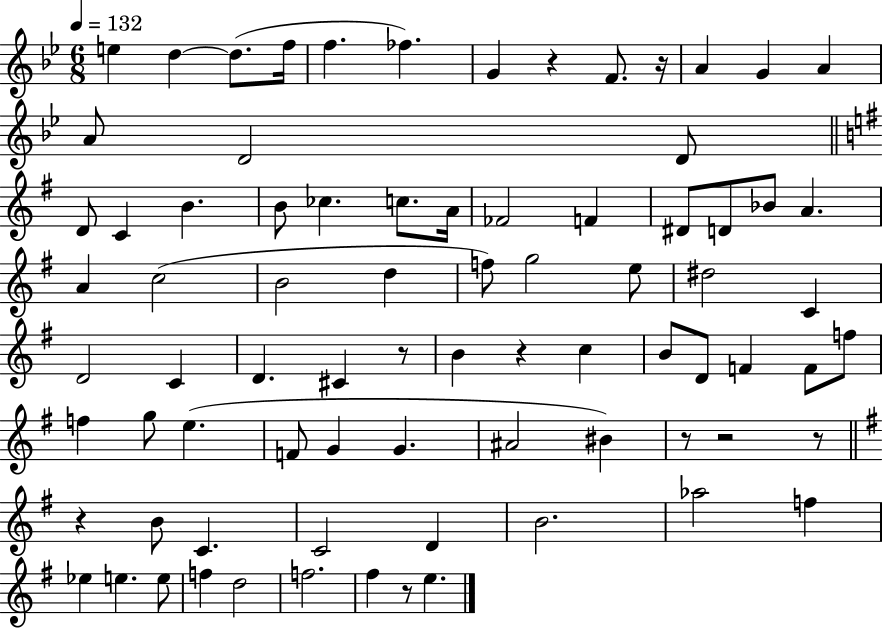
E5/q D5/q D5/e. F5/s F5/q. Fb5/q. G4/q R/q F4/e. R/s A4/q G4/q A4/q A4/e D4/h D4/e D4/e C4/q B4/q. B4/e Cb5/q. C5/e. A4/s Fb4/h F4/q D#4/e D4/e Bb4/e A4/q. A4/q C5/h B4/h D5/q F5/e G5/h E5/e D#5/h C4/q D4/h C4/q D4/q. C#4/q R/e B4/q R/q C5/q B4/e D4/e F4/q F4/e F5/e F5/q G5/e E5/q. F4/e G4/q G4/q. A#4/h B#4/q R/e R/h R/e R/q B4/e C4/q. C4/h D4/q B4/h. Ab5/h F5/q Eb5/q E5/q. E5/e F5/q D5/h F5/h. F#5/q R/e E5/q.